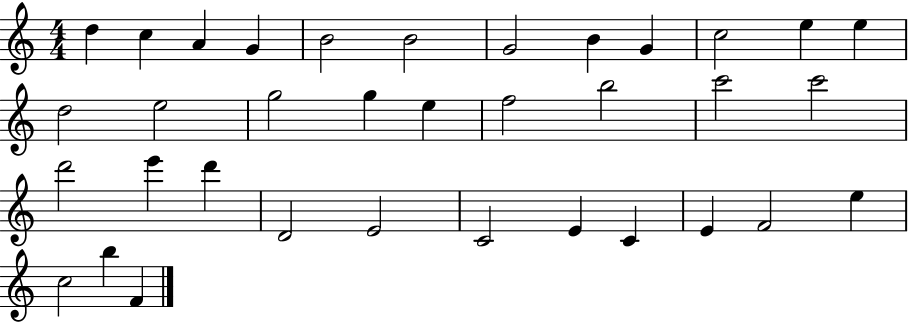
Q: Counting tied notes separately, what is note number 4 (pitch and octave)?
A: G4